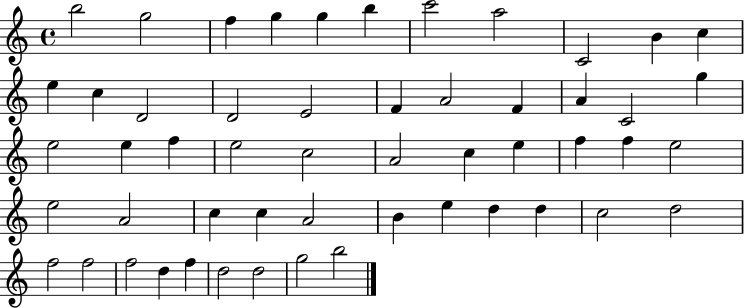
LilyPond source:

{
  \clef treble
  \time 4/4
  \defaultTimeSignature
  \key c \major
  b''2 g''2 | f''4 g''4 g''4 b''4 | c'''2 a''2 | c'2 b'4 c''4 | \break e''4 c''4 d'2 | d'2 e'2 | f'4 a'2 f'4 | a'4 c'2 g''4 | \break e''2 e''4 f''4 | e''2 c''2 | a'2 c''4 e''4 | f''4 f''4 e''2 | \break e''2 a'2 | c''4 c''4 a'2 | b'4 e''4 d''4 d''4 | c''2 d''2 | \break f''2 f''2 | f''2 d''4 f''4 | d''2 d''2 | g''2 b''2 | \break \bar "|."
}